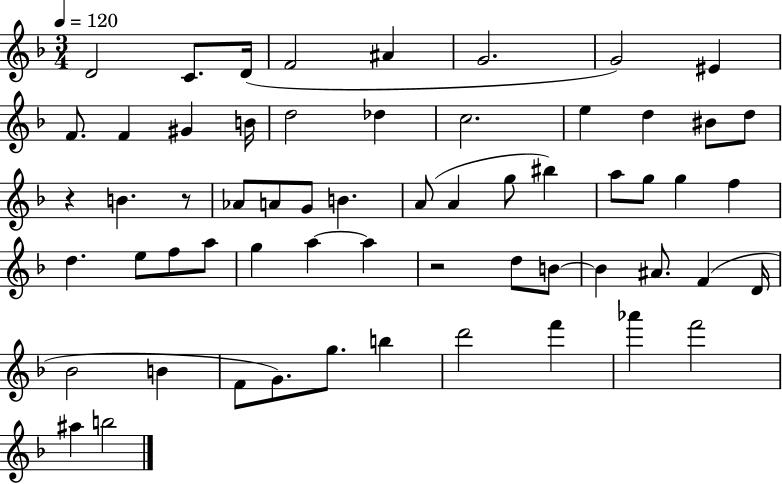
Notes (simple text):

D4/h C4/e. D4/s F4/h A#4/q G4/h. G4/h E#4/q F4/e. F4/q G#4/q B4/s D5/h Db5/q C5/h. E5/q D5/q B#4/e D5/e R/q B4/q. R/e Ab4/e A4/e G4/e B4/q. A4/e A4/q G5/e B#5/q A5/e G5/e G5/q F5/q D5/q. E5/e F5/e A5/e G5/q A5/q A5/q R/h D5/e B4/e B4/q A#4/e. F4/q D4/s Bb4/h B4/q F4/e G4/e. G5/e. B5/q D6/h F6/q Ab6/q F6/h A#5/q B5/h